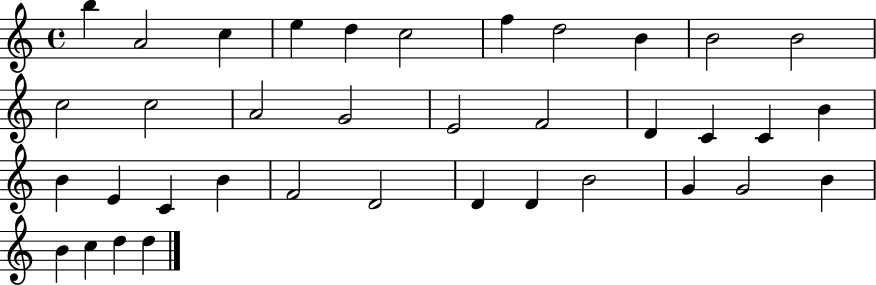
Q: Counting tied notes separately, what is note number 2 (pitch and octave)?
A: A4